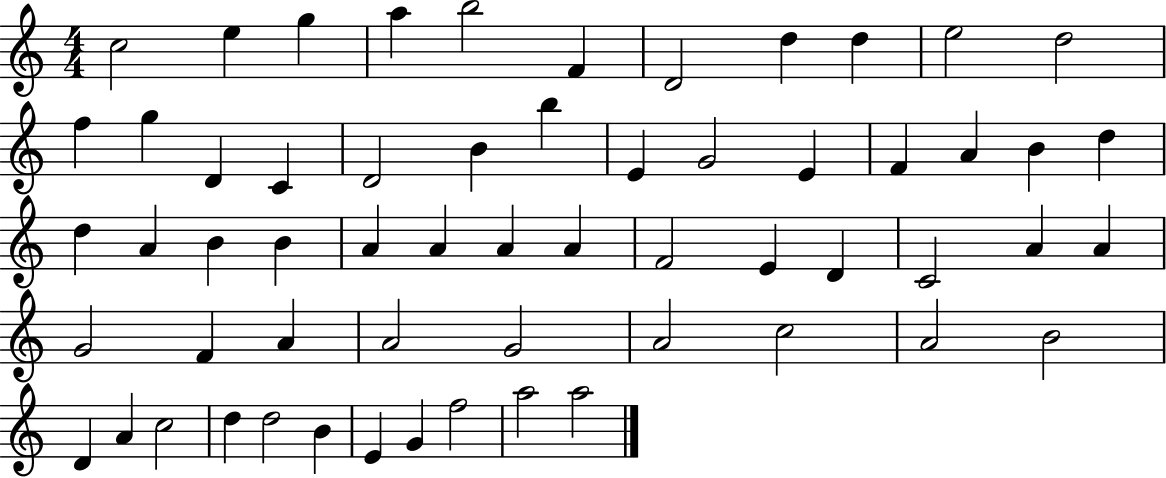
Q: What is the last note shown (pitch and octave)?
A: A5